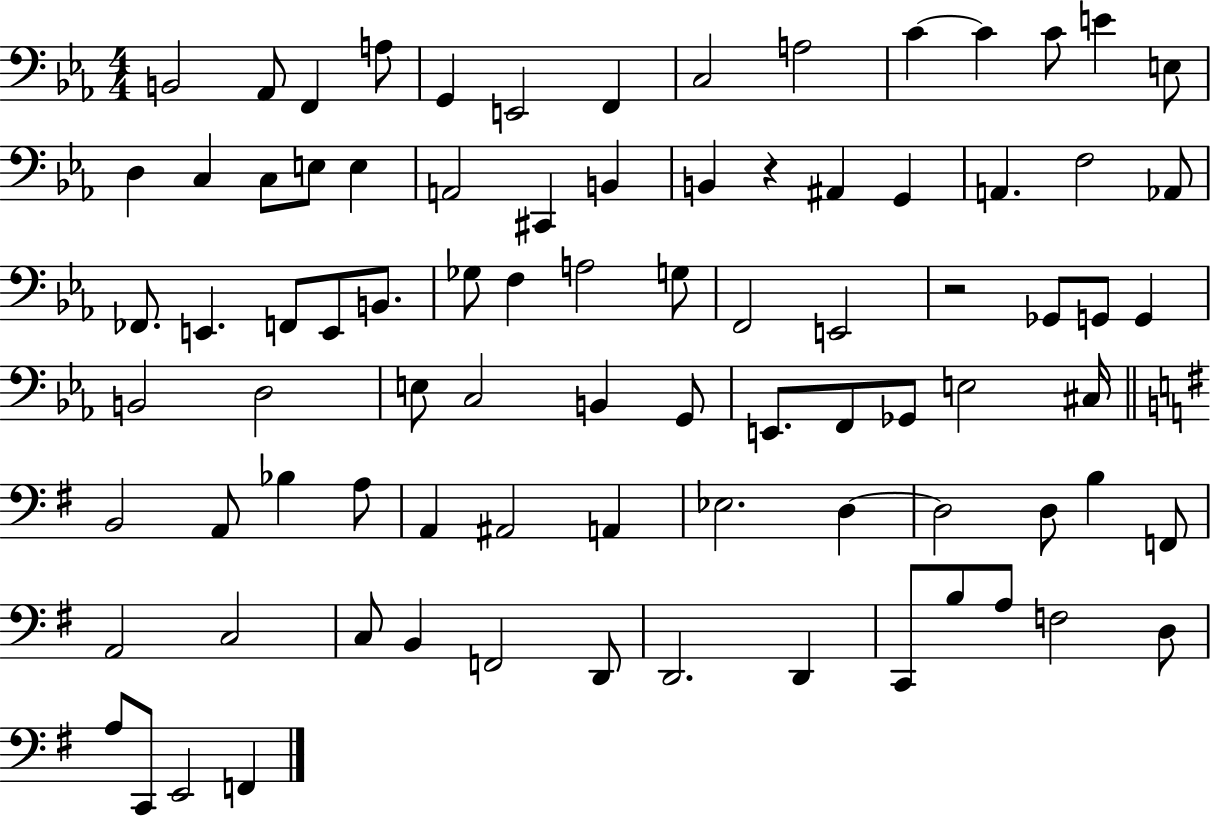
X:1
T:
M:4/4
L:1/8
K:Eb clef=bass
=B,,4 A,, F,,2 =A, | G,,2 =E,,4 F,,2 | C,4 =A,4 | C2- C2 C =E2 =E, |
D,2 C,2 C, =E, =E,2 | =A,,4 ^C,,2 =B,,2 | =B,,2 z2 ^A,,2 G,,2 | =A,,3 F,4 _A,, |
_F,,3/2 =E,,3 =F,, =E,, =B,,3/2 | _G, F,2 =A,4 =G, | F,,4 =E,,4 | z4 _G,, =G,, =G,,2 |
=B,,4 D,4 | =E, C,4 =B,,2 G,, | =E,,3/2 F,, _G,, =E,4 ^C,/2 ||
K:Em clef=bass
B,,4 A,, _B,2 A, | A,,2 ^A,,4 =A,,2 | _E,6 D,2- | D,4 D, B,2 =F,, |
A,,4 C,4 | C, B,,2 =F,,4 D,, | D,,6 D,,2 | C,, B, A, =F,4 D, |
A, C,, E,,4 =F,,2 |]